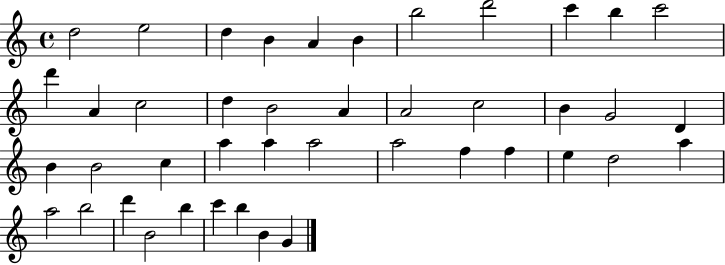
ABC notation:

X:1
T:
M:C
L:1/8
K:C
d4 e4 | d2 B2 A2 B2 | b4 d'4 | c'2 b2 c'4 |
d'2 A2 c4 | d2 B4 A2 | A4 c4 | B2 G4 D2 |
B2 B4 c2 | a2 a2 a4 | a4 f2 f2 | e2 d4 a2 |
a4 b4 | d'2 B4 b2 | c'2 b2 B2 G2 |]